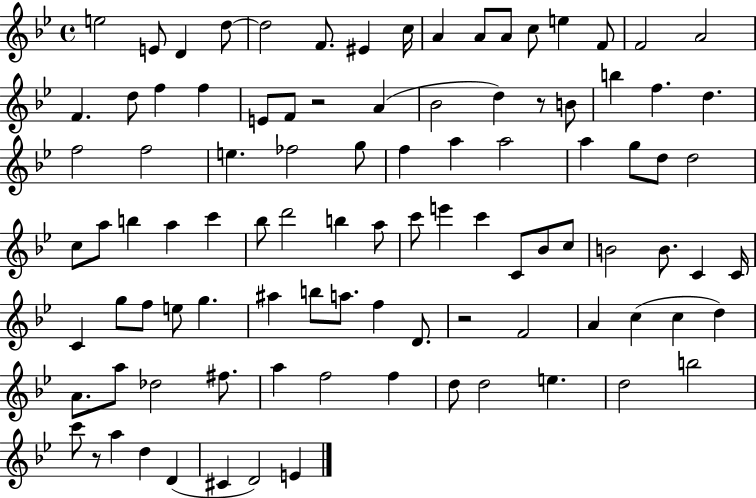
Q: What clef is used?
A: treble